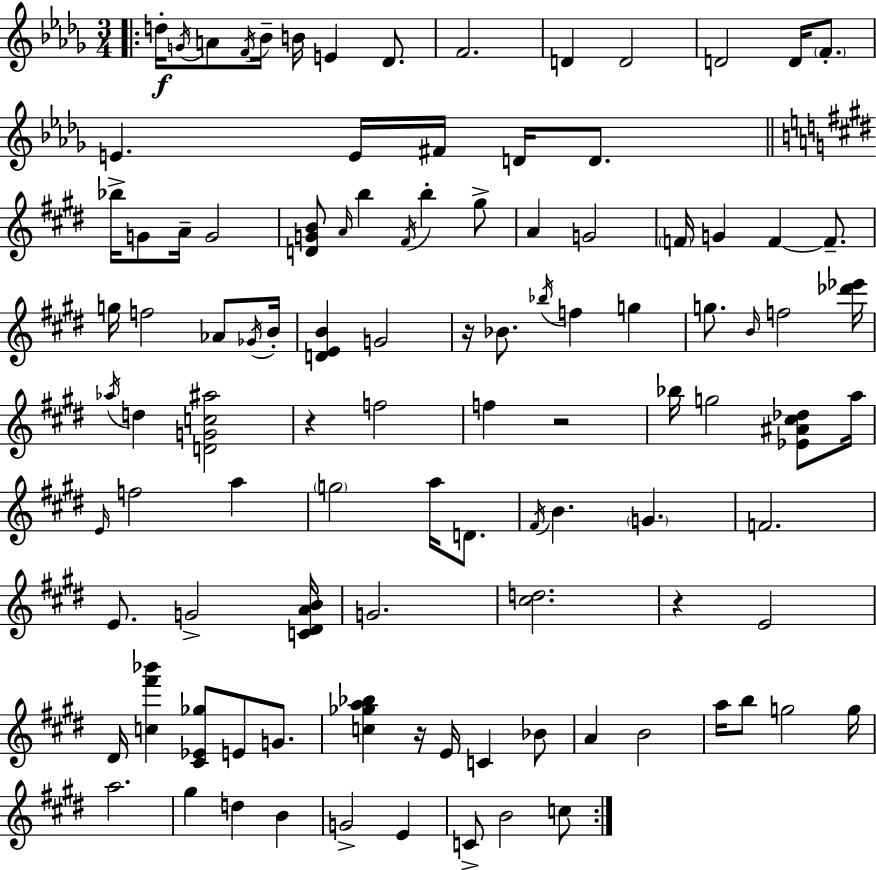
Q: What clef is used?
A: treble